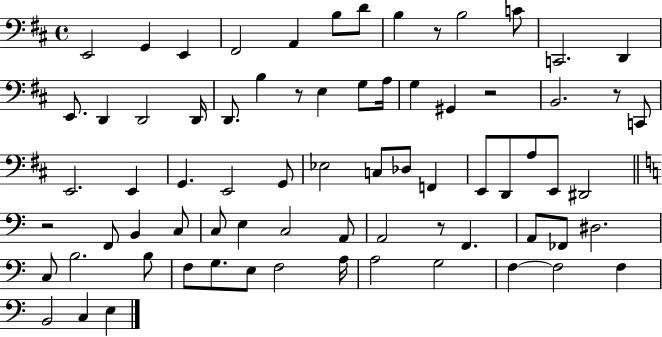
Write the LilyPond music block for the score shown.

{
  \clef bass
  \time 4/4
  \defaultTimeSignature
  \key d \major
  e,2 g,4 e,4 | fis,2 a,4 b8 d'8 | b4 r8 b2 c'8 | c,2. d,4 | \break e,8. d,4 d,2 d,16 | d,8. b4 r8 e4 g8 a16 | g4 gis,4 r2 | b,2. r8 c,8 | \break e,2. e,4 | g,4. e,2 g,8 | ees2 c8 des8 f,4 | e,8 d,8 a8 e,8 dis,2 | \break \bar "||" \break \key c \major r2 f,8 b,4 c8 | c8 e4 c2 a,8 | a,2 r8 f,4. | a,8 fes,8 dis2. | \break c8 b2. b8 | f8 g8. e8 f2 a16 | a2 g2 | f4~ f2 f4 | \break b,2 c4 e4 | \bar "|."
}